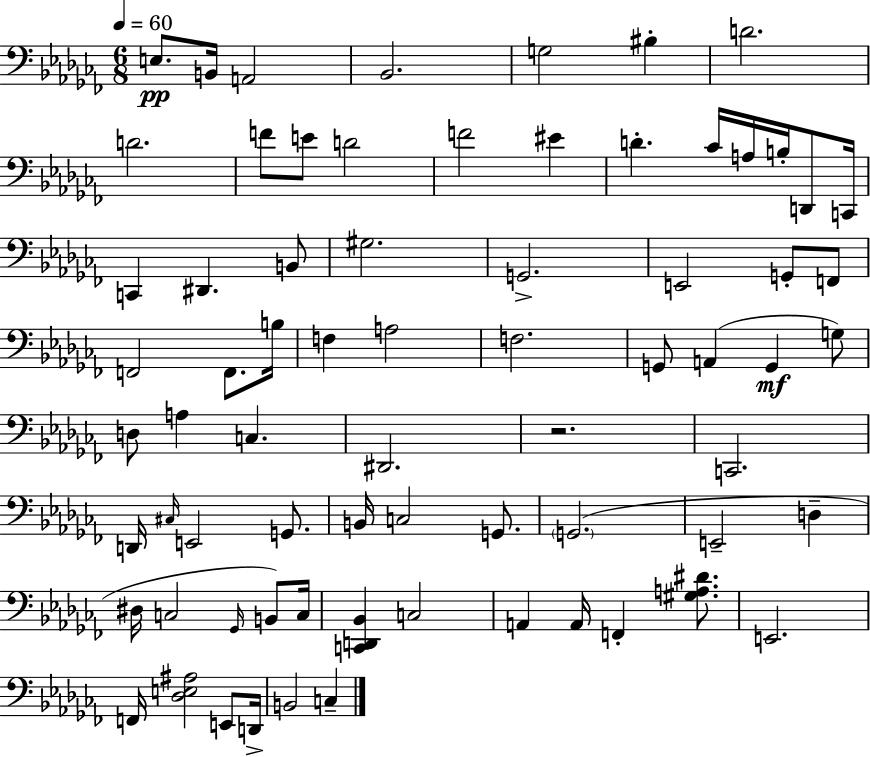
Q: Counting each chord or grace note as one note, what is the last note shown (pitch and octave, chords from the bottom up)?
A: C3